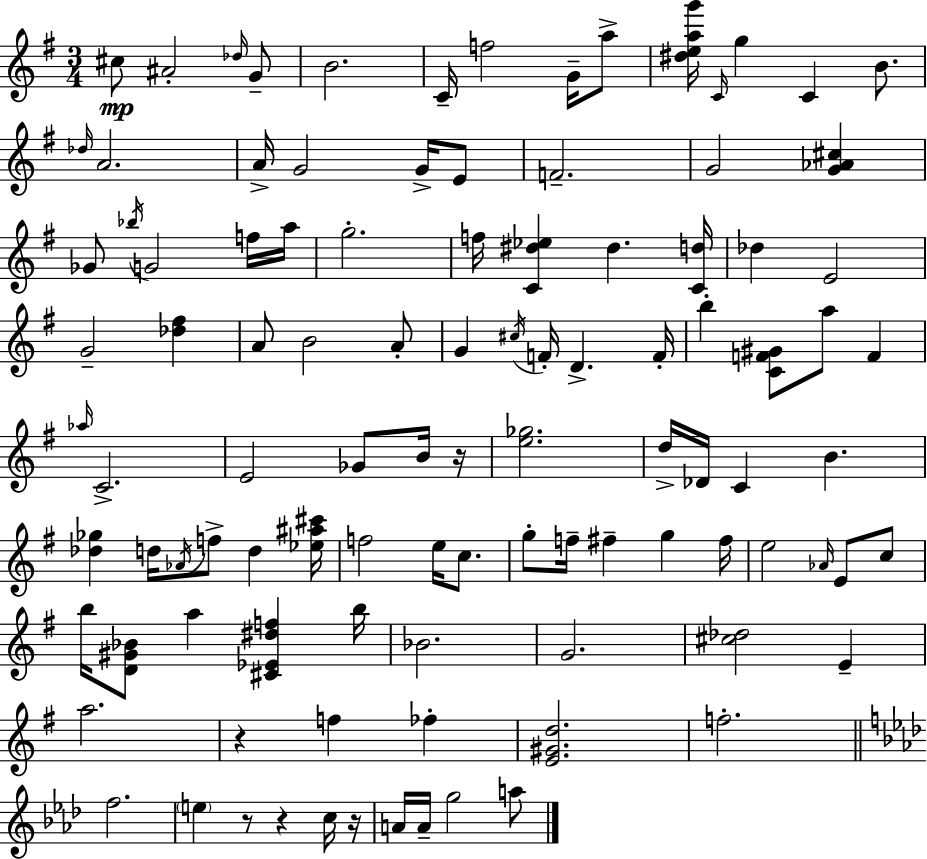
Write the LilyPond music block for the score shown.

{
  \clef treble
  \numericTimeSignature
  \time 3/4
  \key e \minor
  cis''8\mp ais'2-. \grace { des''16 } g'8-- | b'2. | c'16-- f''2 g'16-- a''8-> | <dis'' e'' a'' g'''>16 \grace { c'16 } g''4 c'4 b'8. | \break \grace { des''16 } a'2. | a'16-> g'2 g'16-> e'8 | f'2.-- | g'2 <g' aes' cis''>4 | \break ges'8 \acciaccatura { bes''16 } g'2 f''16 a''16 | g''2.-. | f''16 <c' dis'' ees''>4 dis''4. <c' d''>16 | des''4 e'2 | \break g'2-- <des'' fis''>4 | a'8 b'2 a'8-. | g'4 \acciaccatura { cis''16 } f'16-. d'4.-> f'16-. | b''4-. <c' f' gis'>8 a''8 f'4 | \break \grace { aes''16 } c'2.-> | e'2 ges'8 b'16 r16 | <e'' ges''>2. | d''16-> des'16 c'4 b'4. | \break <des'' ges''>4 d''16 \acciaccatura { aes'16 } f''8-> d''4 <ees'' ais'' cis'''>16 | f''2 e''16 c''8. | g''8-. f''16-- fis''4-- g''4 fis''16 | e''2 \grace { aes'16 } e'8 c''8 | \break b''16 <d' gis' bes'>8 a''4 <cis' ees' dis'' f''>4 b''16 | bes'2. | g'2. | <cis'' des''>2 e'4-- | \break a''2. | r4 f''4 fes''4-. | <e' gis' d''>2. | f''2.-. | \break \bar "||" \break \key aes \major f''2. | \parenthesize e''4 r8 r4 c''16 r16 | a'16 a'16-- g''2 a''8 | \bar "|."
}